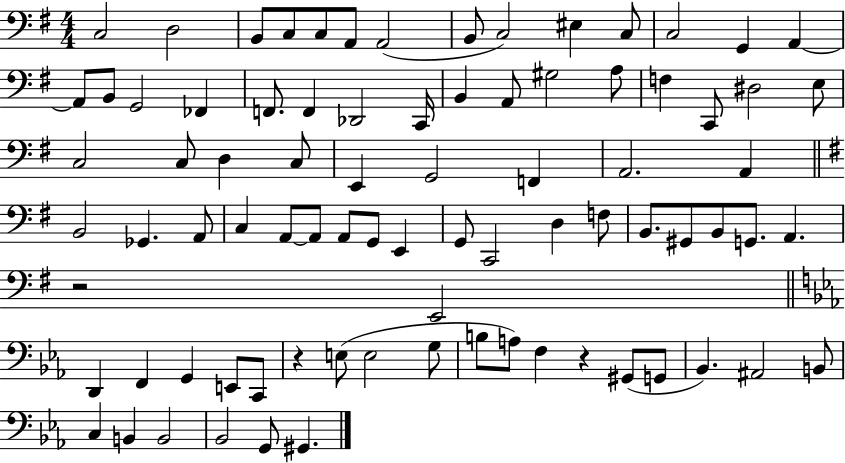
X:1
T:
M:4/4
L:1/8
K:G clef=bass
C,4 D,4 | B,, C, C, A,, (A,,4 | B,, C,4) ^E,2 C, | C,4 G,,2 A,,2- |
A,, B,, G,,4 _F,,2 | =F,,3/2 =F,,2 _D,,4 C,,/2 | B,,2 A,, ^G,4 A, | =F,2 C,, ^D,4 E, |
C,4 C, D,2 C, | E,,2 G,,4 =F,,2 | A,,6 A,,2 ||
K:G clef=bass
B,,4 _G,,3 A,, | C,2 A,,- A,, A,, G,, E,,2 | G,, C,,4 D,2 =F, | B,,3/2 ^G,, B,, =G,,3/2 A,,3 |
z4 E,,4 ||
K:Eb clef=bass
D,,2 F,,2 G,,2 =E,, C,, | z2 (=E, =E,4 G, | =B, =A,) F,2 z2 (^G,, =G,, | B,,3) ^A,,4 =B,, |
C,2 =B,,2 =B,,4 | B,,4 G,, ^G,,3 |]